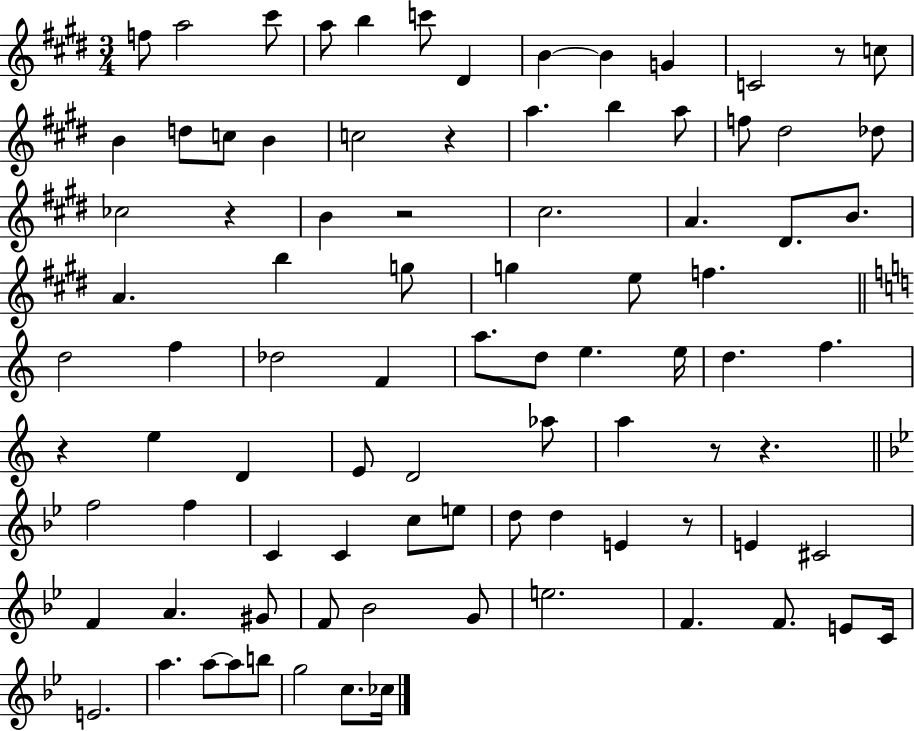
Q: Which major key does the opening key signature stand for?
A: E major